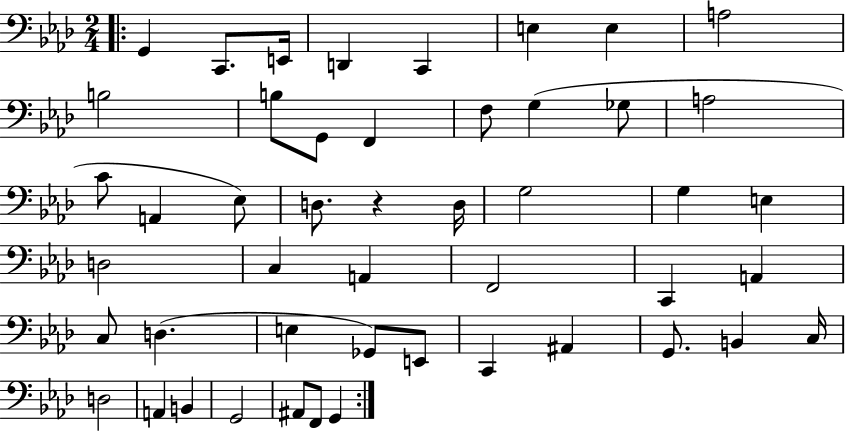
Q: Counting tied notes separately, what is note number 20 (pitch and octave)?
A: D3